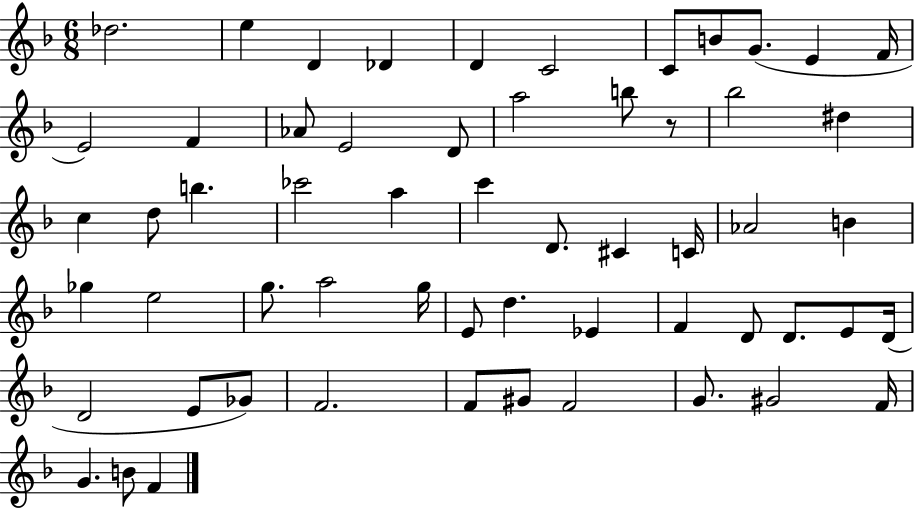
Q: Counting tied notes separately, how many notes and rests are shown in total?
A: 58